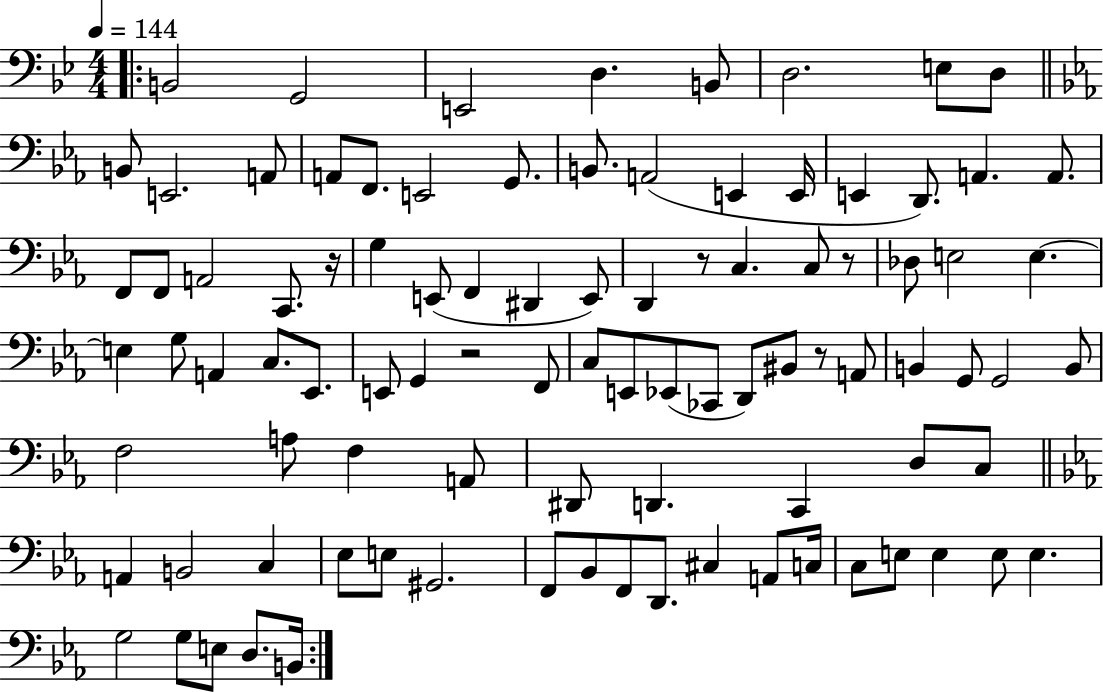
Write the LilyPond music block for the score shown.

{
  \clef bass
  \numericTimeSignature
  \time 4/4
  \key bes \major
  \tempo 4 = 144
  \repeat volta 2 { \bar ".|:" b,2 g,2 | e,2 d4. b,8 | d2. e8 d8 | \bar "||" \break \key c \minor b,8 e,2. a,8 | a,8 f,8. e,2 g,8. | b,8. a,2( e,4 e,16 | e,4 d,8.) a,4. a,8. | \break f,8 f,8 a,2 c,8. r16 | g4 e,8( f,4 dis,4 e,8) | d,4 r8 c4. c8 r8 | des8 e2 e4.~ | \break e4 g8 a,4 c8. ees,8. | e,8 g,4 r2 f,8 | c8 e,8 ees,8( ces,8 d,8) bis,8 r8 a,8 | b,4 g,8 g,2 b,8 | \break f2 a8 f4 a,8 | dis,8 d,4. c,4 d8 c8 | \bar "||" \break \key ees \major a,4 b,2 c4 | ees8 e8 gis,2. | f,8 bes,8 f,8 d,8. cis4 a,8 c16 | c8 e8 e4 e8 e4. | \break g2 g8 e8 d8. b,16 | }
}